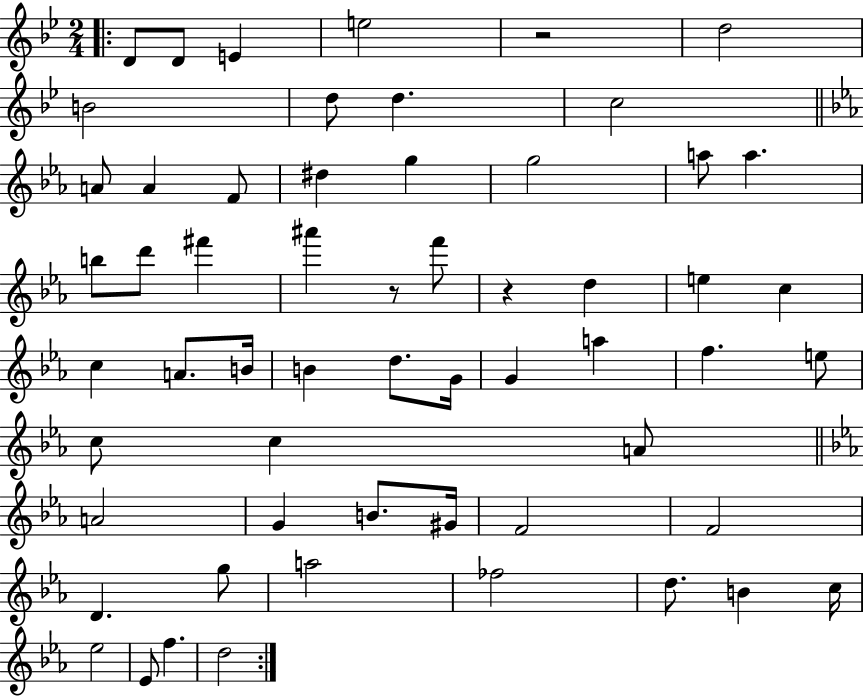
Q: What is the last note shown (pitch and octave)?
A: D5